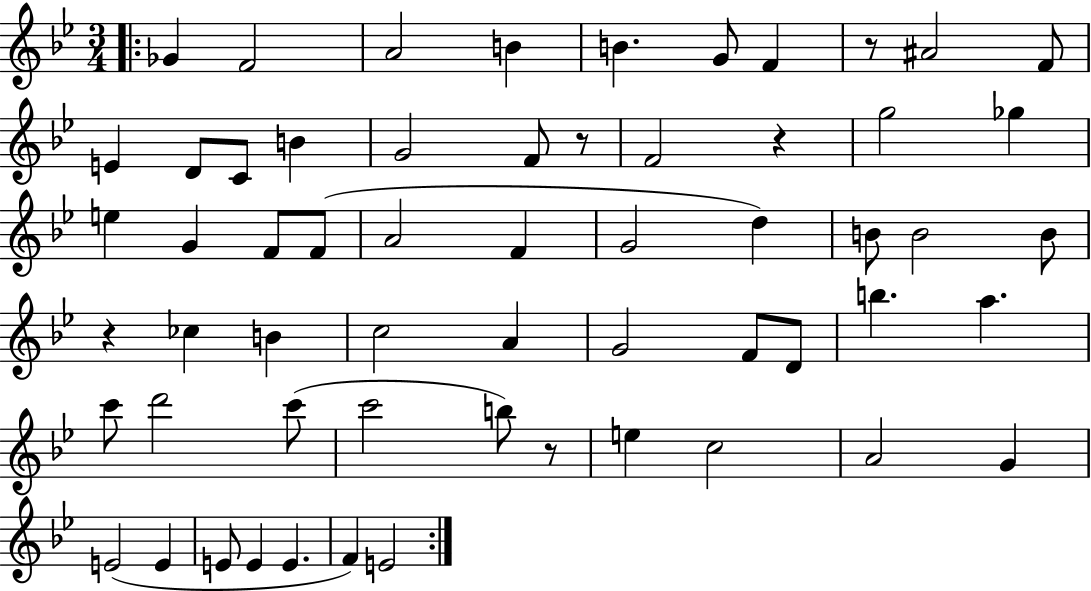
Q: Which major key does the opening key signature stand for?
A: Bb major